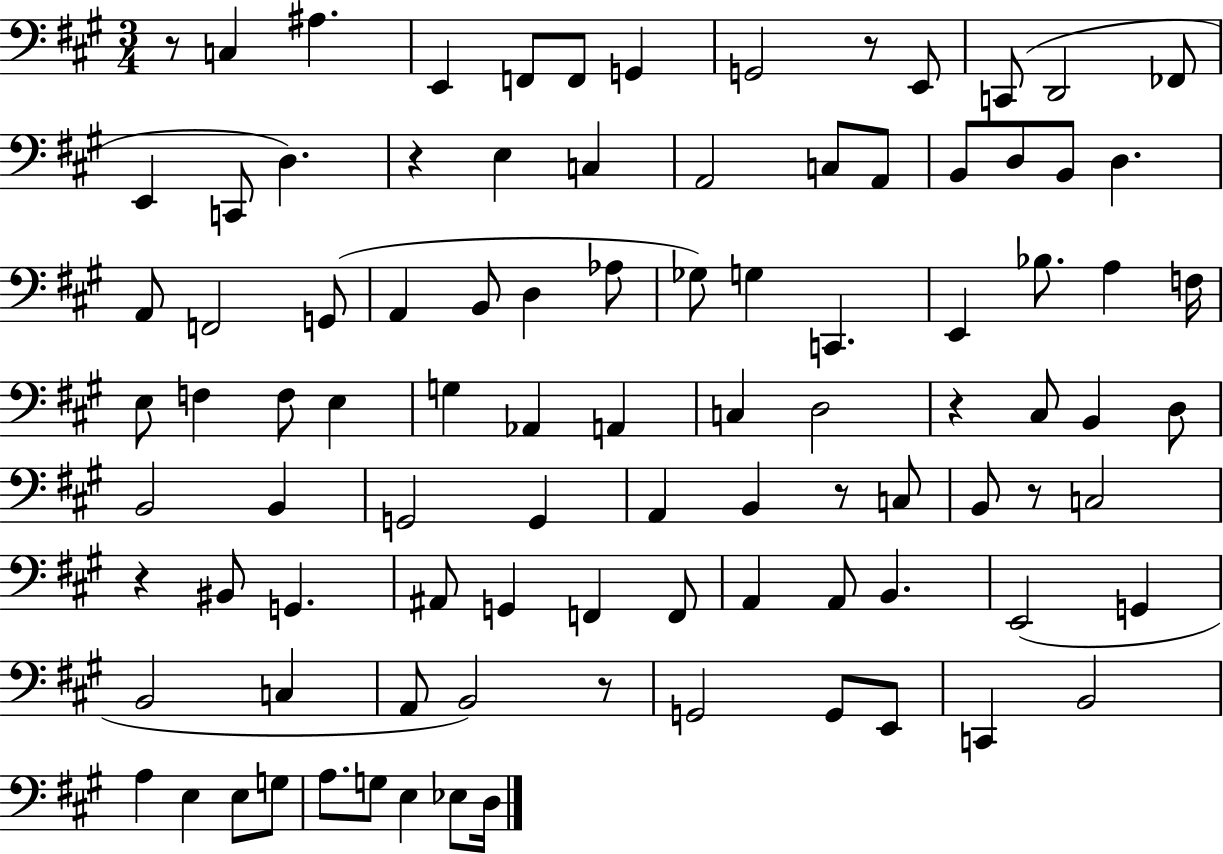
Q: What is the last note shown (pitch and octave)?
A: D3